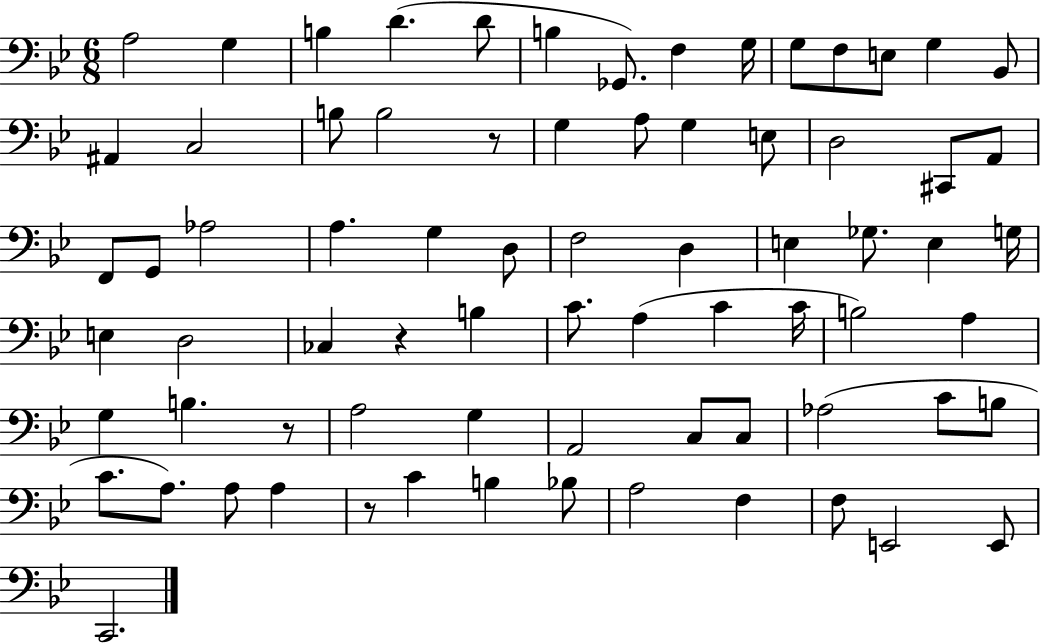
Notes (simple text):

A3/h G3/q B3/q D4/q. D4/e B3/q Gb2/e. F3/q G3/s G3/e F3/e E3/e G3/q Bb2/e A#2/q C3/h B3/e B3/h R/e G3/q A3/e G3/q E3/e D3/h C#2/e A2/e F2/e G2/e Ab3/h A3/q. G3/q D3/e F3/h D3/q E3/q Gb3/e. E3/q G3/s E3/q D3/h Cb3/q R/q B3/q C4/e. A3/q C4/q C4/s B3/h A3/q G3/q B3/q. R/e A3/h G3/q A2/h C3/e C3/e Ab3/h C4/e B3/e C4/e. A3/e. A3/e A3/q R/e C4/q B3/q Bb3/e A3/h F3/q F3/e E2/h E2/e C2/h.